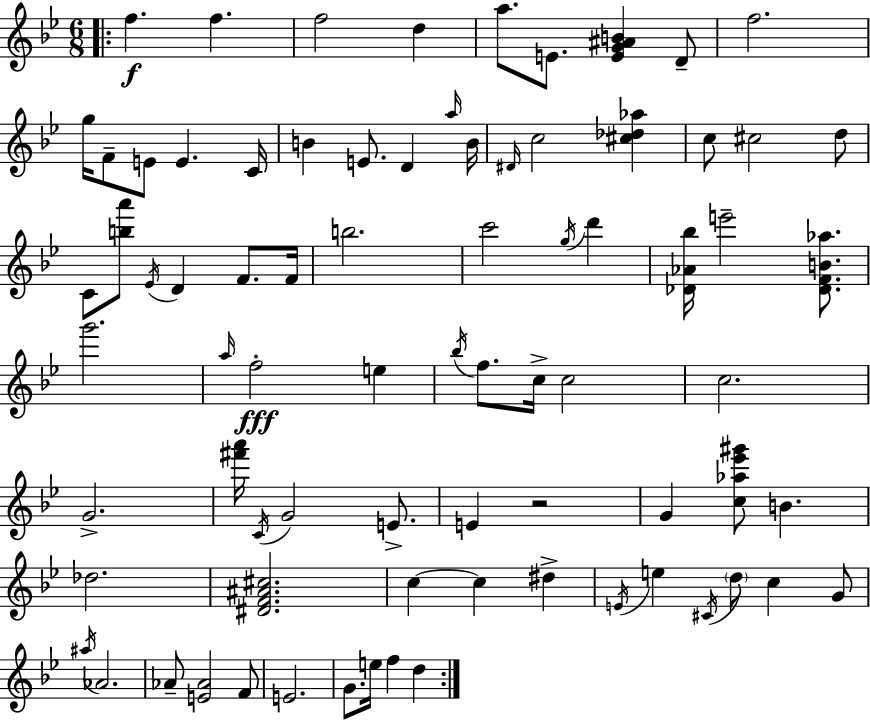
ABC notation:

X:1
T:
M:6/8
L:1/8
K:Bb
|: !f!f3 f3 | f4 d2 | a3/2 =E3/2 [=EG^A=B]2 !tenuto!D | f6 |
g/2 !tenuto!F =E =E3 C/2 | =B2 =E3/2 D2 {a/2} =B/2 | {^D/2} c4 [^c_d_a]2 | c ^c4 d |
C [=ba'] {/E/2} D2 F3/2 F/2 | =b6 | c'4 {/g/2} d'2 | [_D_Ab]/2 !tenuto!=e'4 [_DF=B_a]3/2 |
g'6 | {a/2} !fff!.f4 =e2 | {/b/2} f3/2 !accent!c/2 c4 | c6 |
!accent!G6 | [^f'a']/2 {/C/2} G4 !accent!=E3/2 | =E2 z4 | G2 [c_ae'^g'] =B3 |
_d6 | [^DF^A^c]6 | c2- c2 !accent!^d2 | {/=E/2} =e2 {/^C/2} d =c2 G |
{/^a/2} _A6 | !tenuto!_A [=E_A]4 F | =E6 | G3/2 =e/2 f2 d2 :|